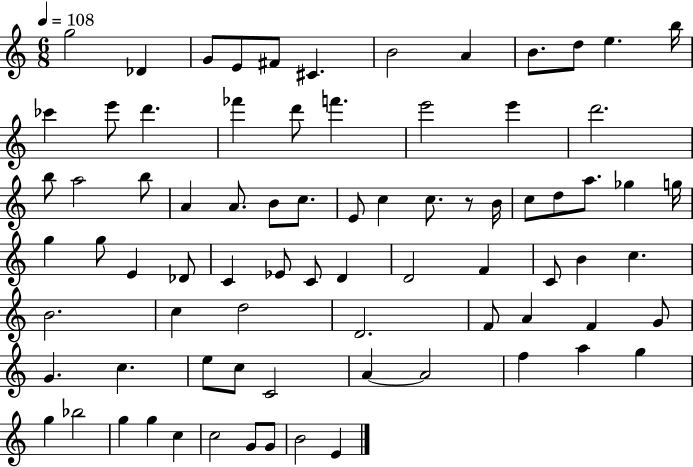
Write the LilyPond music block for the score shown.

{
  \clef treble
  \numericTimeSignature
  \time 6/8
  \key c \major
  \tempo 4 = 108
  g''2 des'4 | g'8 e'8 fis'8 cis'4. | b'2 a'4 | b'8. d''8 e''4. b''16 | \break ces'''4 e'''8 d'''4. | fes'''4 d'''8 f'''4. | e'''2 e'''4 | d'''2. | \break b''8 a''2 b''8 | a'4 a'8. b'8 c''8. | e'8 c''4 c''8. r8 b'16 | c''8 d''8 a''8. ges''4 g''16 | \break g''4 g''8 e'4 des'8 | c'4 ees'8 c'8 d'4 | d'2 f'4 | c'8 b'4 c''4. | \break b'2. | c''4 d''2 | d'2. | f'8 a'4 f'4 g'8 | \break g'4. c''4. | e''8 c''8 c'2 | a'4~ a'2 | f''4 a''4 g''4 | \break g''4 bes''2 | g''4 g''4 c''4 | c''2 g'8 g'8 | b'2 e'4 | \break \bar "|."
}